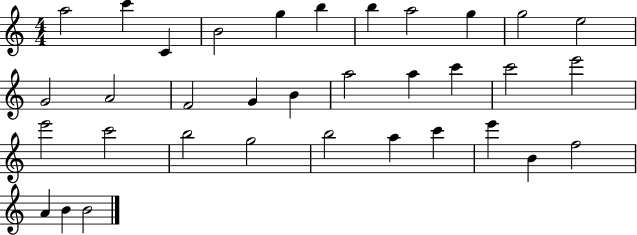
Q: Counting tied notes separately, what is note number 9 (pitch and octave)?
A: G5